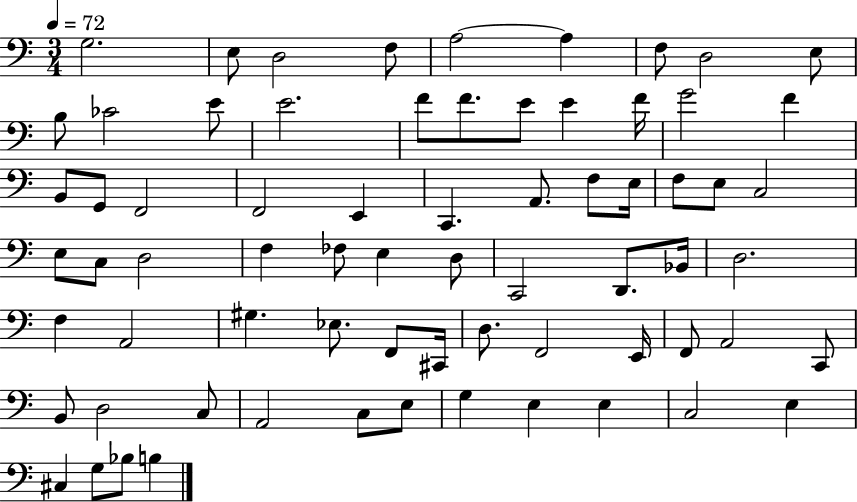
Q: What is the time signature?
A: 3/4